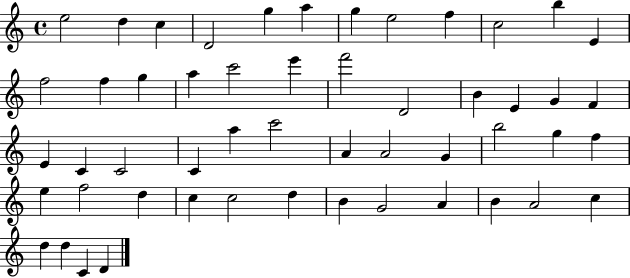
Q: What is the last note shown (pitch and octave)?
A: D4